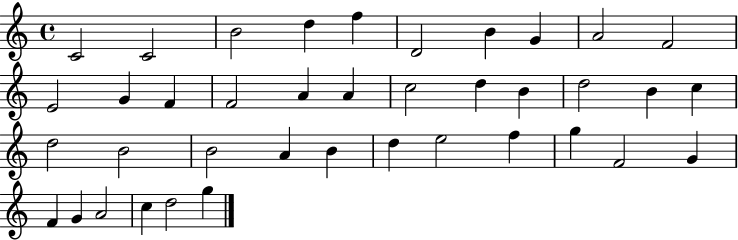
{
  \clef treble
  \time 4/4
  \defaultTimeSignature
  \key c \major
  c'2 c'2 | b'2 d''4 f''4 | d'2 b'4 g'4 | a'2 f'2 | \break e'2 g'4 f'4 | f'2 a'4 a'4 | c''2 d''4 b'4 | d''2 b'4 c''4 | \break d''2 b'2 | b'2 a'4 b'4 | d''4 e''2 f''4 | g''4 f'2 g'4 | \break f'4 g'4 a'2 | c''4 d''2 g''4 | \bar "|."
}